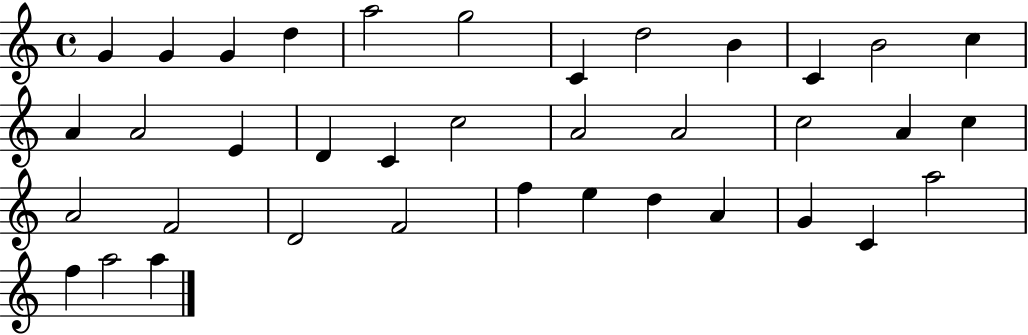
{
  \clef treble
  \time 4/4
  \defaultTimeSignature
  \key c \major
  g'4 g'4 g'4 d''4 | a''2 g''2 | c'4 d''2 b'4 | c'4 b'2 c''4 | \break a'4 a'2 e'4 | d'4 c'4 c''2 | a'2 a'2 | c''2 a'4 c''4 | \break a'2 f'2 | d'2 f'2 | f''4 e''4 d''4 a'4 | g'4 c'4 a''2 | \break f''4 a''2 a''4 | \bar "|."
}